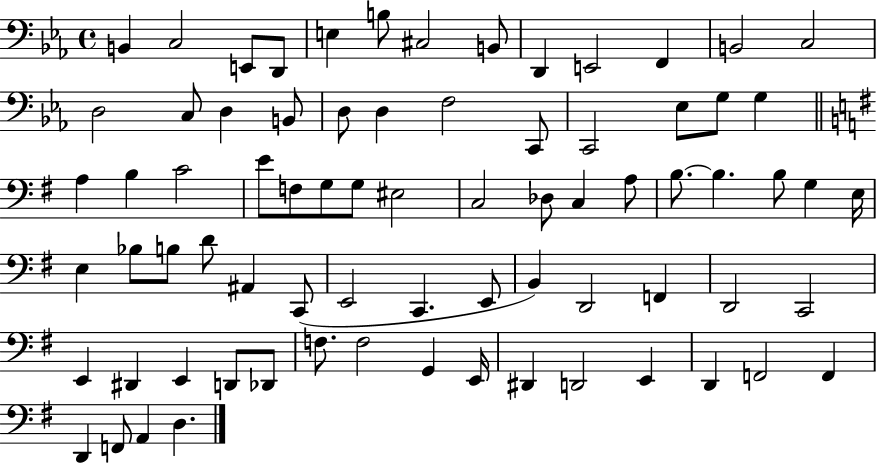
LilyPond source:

{
  \clef bass
  \time 4/4
  \defaultTimeSignature
  \key ees \major
  b,4 c2 e,8 d,8 | e4 b8 cis2 b,8 | d,4 e,2 f,4 | b,2 c2 | \break d2 c8 d4 b,8 | d8 d4 f2 c,8 | c,2 ees8 g8 g4 | \bar "||" \break \key g \major a4 b4 c'2 | e'8 f8 g8 g8 eis2 | c2 des8 c4 a8 | b8.~ b4. b8 g4 e16 | \break e4 bes8 b8 d'8 ais,4 c,8( | e,2 c,4. e,8 | b,4) d,2 f,4 | d,2 c,2 | \break e,4 dis,4 e,4 d,8 des,8 | f8. f2 g,4 e,16 | dis,4 d,2 e,4 | d,4 f,2 f,4 | \break d,4 f,8 a,4 d4. | \bar "|."
}